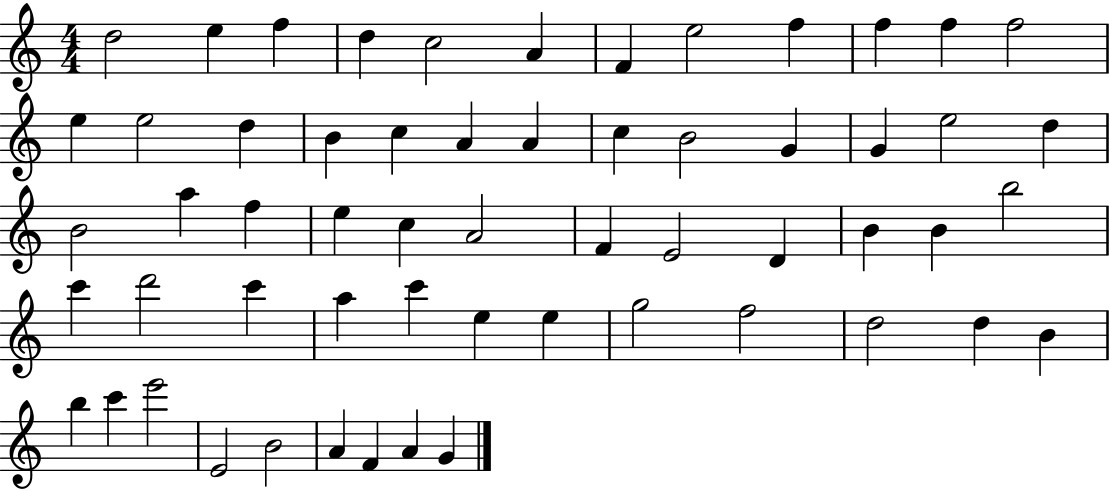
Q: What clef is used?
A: treble